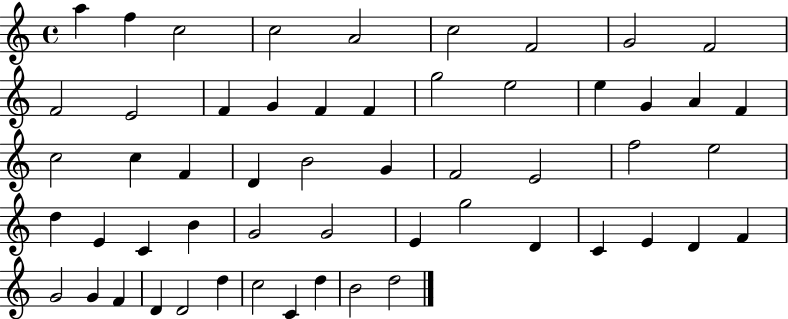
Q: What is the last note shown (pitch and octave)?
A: D5